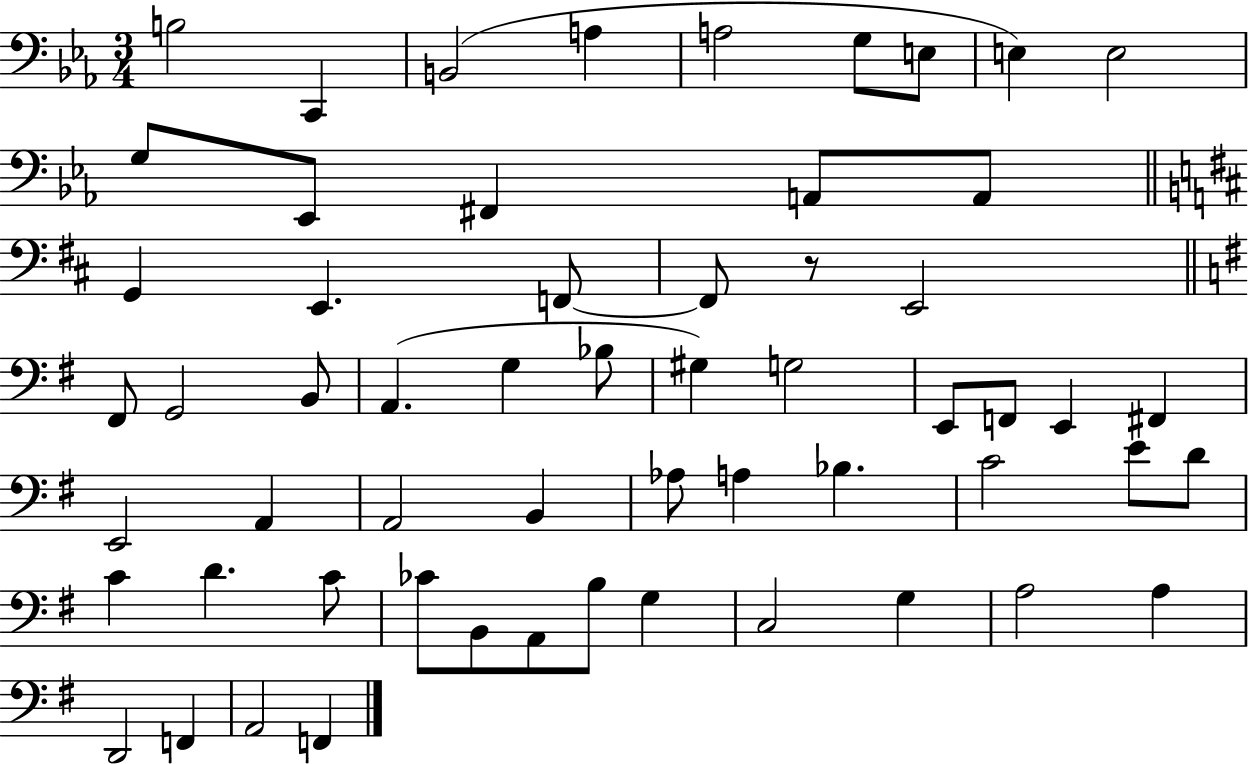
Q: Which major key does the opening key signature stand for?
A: Eb major